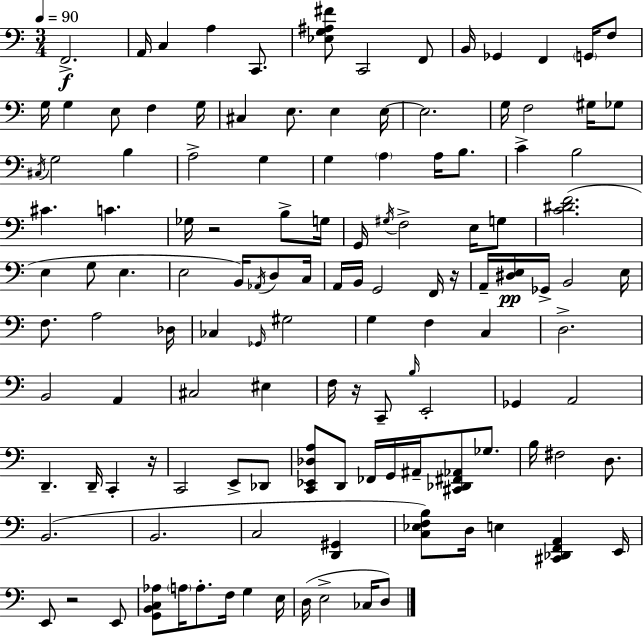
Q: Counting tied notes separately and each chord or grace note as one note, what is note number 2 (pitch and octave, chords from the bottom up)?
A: A2